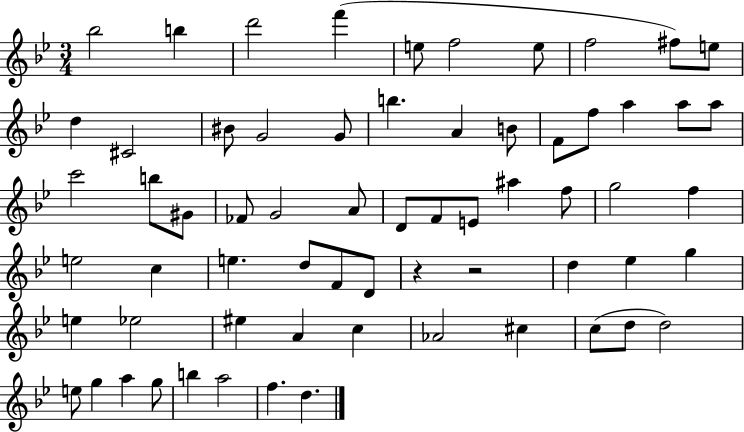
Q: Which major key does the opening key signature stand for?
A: Bb major